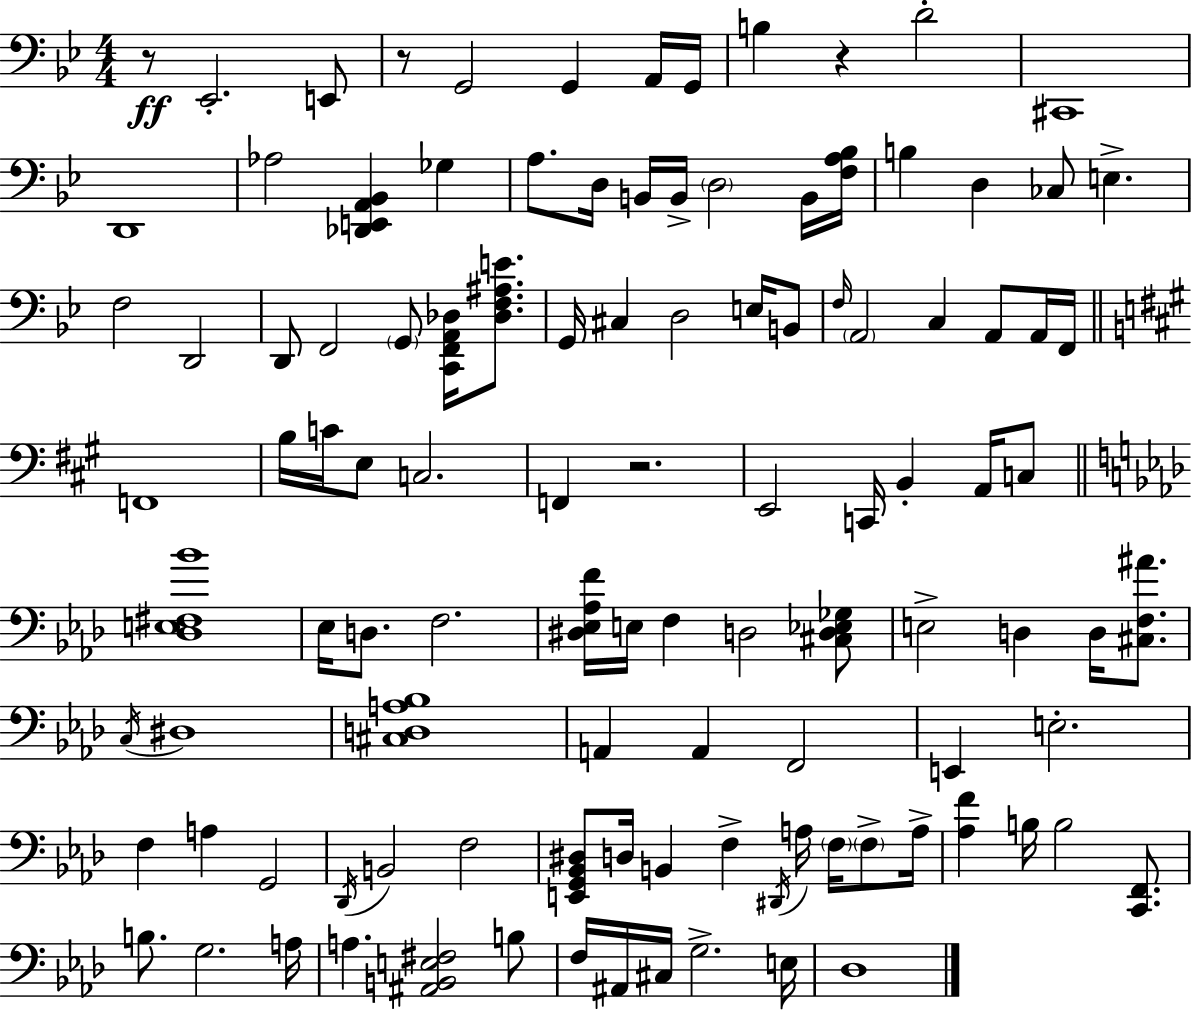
X:1
T:
M:4/4
L:1/8
K:Bb clef=bass
!ff!z .E,,6 =E,, | z G,,4 G,,2 A,,/2 G,,/2 | =B,2 z2 .D4 | ^C,,8 |
D,,8 | _A,4 [_D,,=E,,=A,,B,,]2 _G,2 | A,3/2 D,/2 =B,,/2 !accent!=B,,/2 D,4 =B,,/2 [F,A,_B,]/2 | =B,2 D,2 _C, !accent!=E,3 |
F,4 D,,4 | D,, F,,4 G,, [C,,F,,A,,_D,]/2 [_D,F,^A,=E]3/2 | G,,/2 ^C,2 D,4 =E,/2 =B,, | {F,/2} A,,4 C,2 A,, A,,/2 F,,/2 ||
K:A clef=bass
=F,,8 | B,/2 =C/2 E, =C,6 | =F,,2 z6 | E,,4 =C,,/2 .B,,2 A,,/2 =C, ||
K:Ab clef=bass
[D,=E,^F,B]8 | E,/2 =D,3/2 F,6 | [^D,E,A,F]/2 =E,/2 F,2 =D,4 [^C,=D,_E,_G,] | !accent!=E,4 =D,2 =D,/2 [^C,F,^A]3/2 |
{/C,/2} ^D,8 | [^C,=D,=A,B,]8 | =A,,2 =A,,2 F,,4 | =E,,2 .=E,6 |
F,2 =A,2 G,,4 | {/D,,/2} =B,,4 F,4 | [=E,,G,,B,,^D,] =D,/2 =B,,2 !accent!F,2 {/^D,,/2} =A,/2 F,/2 !accent!F, !accent!=A,/2 | [A,F]2 =B,/2 =B,4 [C,,F,,]3/2 |
=B,3/2 G,6 =A,/2 | =A,3 [^A,,=B,,=E,^F,]4 =B, | F,/2 ^A,,/2 ^C,/2 !accent!G,6 =E,/2 | D,8 |]